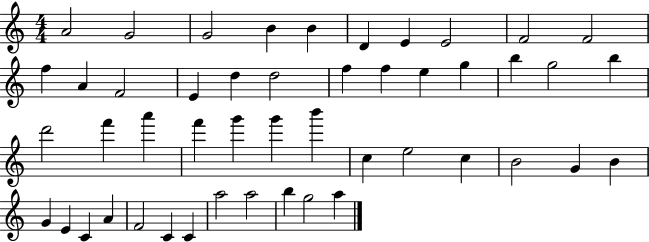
A4/h G4/h G4/h B4/q B4/q D4/q E4/q E4/h F4/h F4/h F5/q A4/q F4/h E4/q D5/q D5/h F5/q F5/q E5/q G5/q B5/q G5/h B5/q D6/h F6/q A6/q F6/q G6/q G6/q B6/q C5/q E5/h C5/q B4/h G4/q B4/q G4/q E4/q C4/q A4/q F4/h C4/q C4/q A5/h A5/h B5/q G5/h A5/q